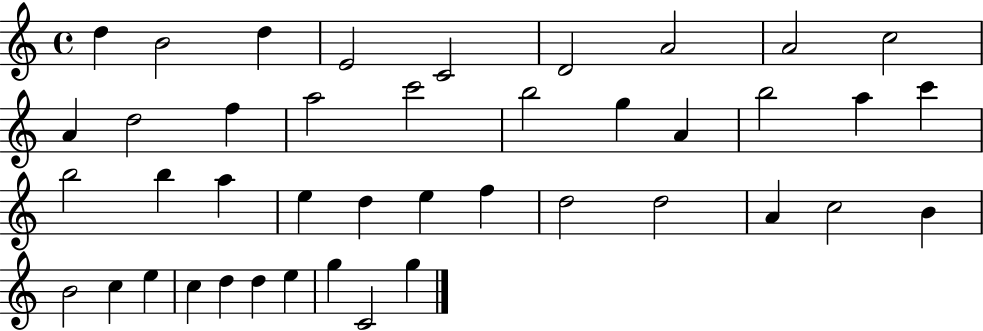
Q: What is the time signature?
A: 4/4